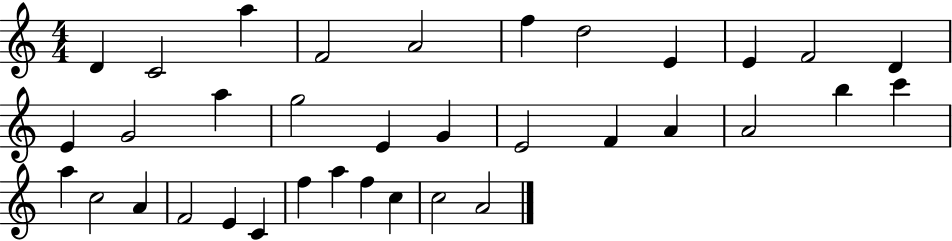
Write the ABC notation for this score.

X:1
T:
M:4/4
L:1/8
K:C
D2 C4 a2 | F4 A4 | f2 d4 E2 | E2 F4 D2 |
E2 G4 a2 | g4 E2 G2 | E4 F2 A2 | A4 b2 c'2 |
a2 c4 A2 | F4 E2 C2 | f2 a2 f2 c2 | c4 A4 |]